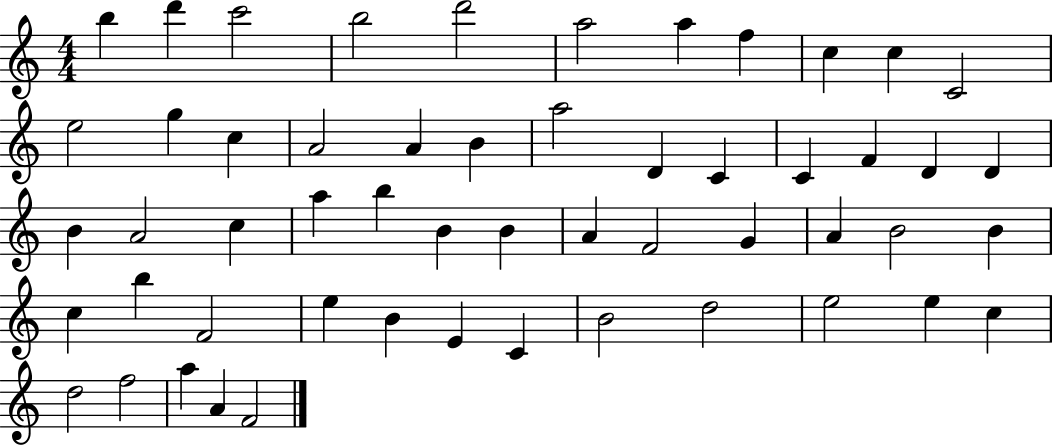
X:1
T:
M:4/4
L:1/8
K:C
b2 d'2 c'4 | b4 d'4 | a4 a2 f2 | c2 c2 C4 |
e4 g2 c2 | A4 A2 B2 | a4 D2 C2 | C2 F2 D2 D2 |
B2 A4 c2 | a2 b2 B2 B2 | A2 F4 G2 | A2 B4 B2 |
c2 b2 F4 | e2 B2 E2 C2 | B4 d4 | e4 e2 c2 |
d4 f4 | a2 A2 F4 |]